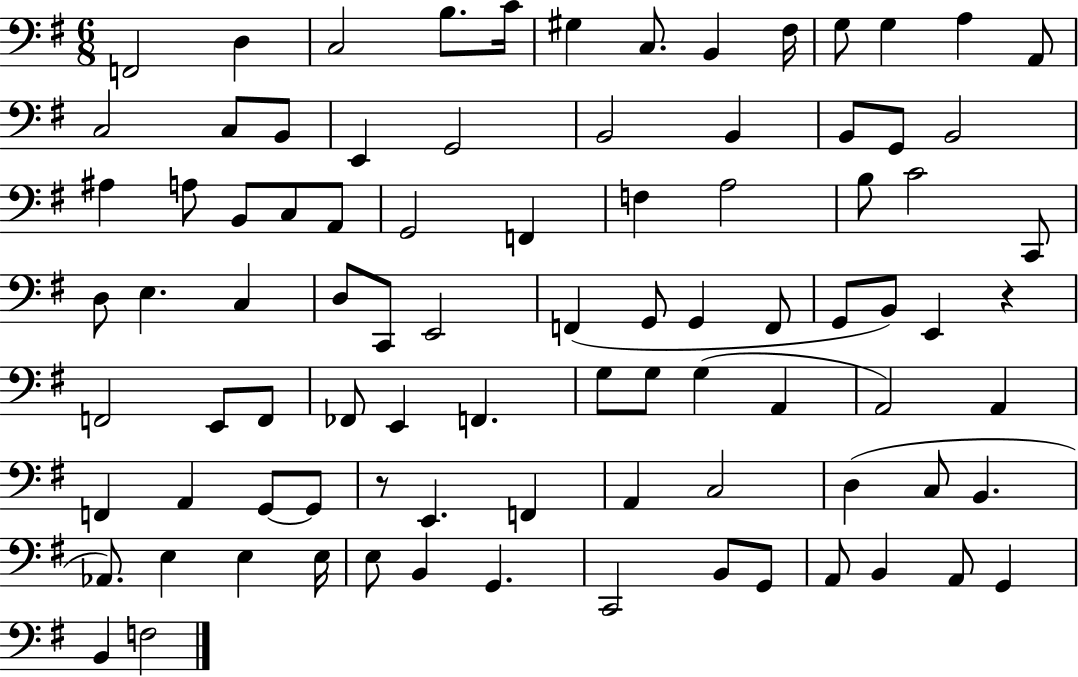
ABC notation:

X:1
T:
M:6/8
L:1/8
K:G clef=bass
=F,,4 D,2 | C,4 B,3/2 C/2 | ^G,2 C,3/2 B,,2 F,/2 | G, G,2 A,2 A,, |
C,4 C, B,, | E,,2 G,,4 | B,,4 B,,2 | B,, G,, B,,4 |
^A,2 =A, B,, C, =A,, | G,,4 =F,,2 | =F,2 A,4 | B, C4 C,, |
D, E,3 C,2 | D, C,, E,,4 | (=F,,2 G,, G,,2 =F,, | G,, B,,) E,,2 z2 |
=F,,4 E,, =F,, | _F,, E,,2 =F,,3 | G, G, (G,2 A,,2 | A,,4) A,,2 |
=F,,2 A,,2 G,,- G,, | z E,,3 =F,,2 | A,,2 C,4 | (D,2 C, B,,3 |
_A,,3/2) E,2 E,2 E,/2 | E, B,,2 G,,3 | C,,4 B,, G,, | A,, B,,2 A,, G,,2 |
B,,2 =F,4 |]